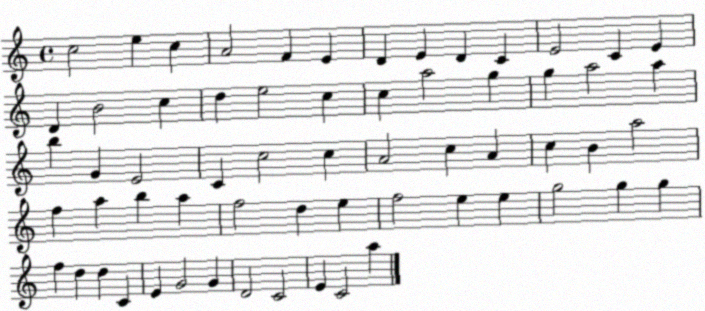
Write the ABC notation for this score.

X:1
T:
M:C
L:1/8
K:C
c4 e2 c2 | A4 F2 E2 | D2 E2 D2 C2 | E4 C2 E2 |
D2 B4 c2 | d2 e4 c2 | c2 a4 g2 | g2 a4 a2 |
b2 G2 E4 | C2 c4 c2 | A4 c2 A2 | c2 B2 a4 |
f2 a2 b2 a2 | f4 d2 e2 | f4 e2 e2 | g4 g2 g2 |
f2 d2 d2 C2 | E2 G4 G2 | D4 C4 | E2 C4 a2 |]